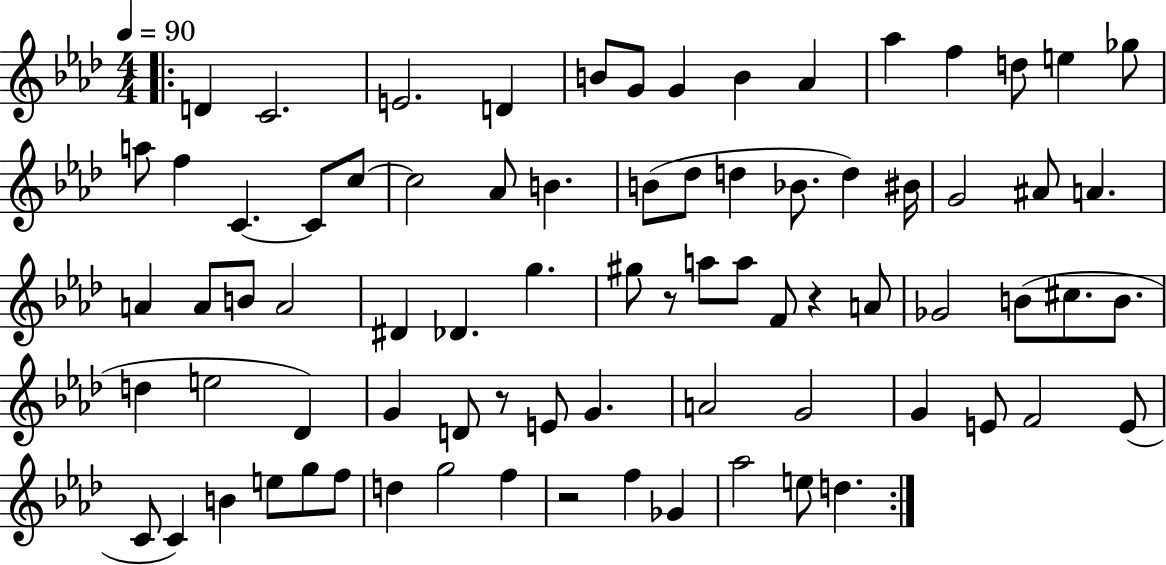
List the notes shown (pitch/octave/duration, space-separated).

D4/q C4/h. E4/h. D4/q B4/e G4/e G4/q B4/q Ab4/q Ab5/q F5/q D5/e E5/q Gb5/e A5/e F5/q C4/q. C4/e C5/e C5/h Ab4/e B4/q. B4/e Db5/e D5/q Bb4/e. D5/q B#4/s G4/h A#4/e A4/q. A4/q A4/e B4/e A4/h D#4/q Db4/q. G5/q. G#5/e R/e A5/e A5/e F4/e R/q A4/e Gb4/h B4/e C#5/e. B4/e. D5/q E5/h Db4/q G4/q D4/e R/e E4/e G4/q. A4/h G4/h G4/q E4/e F4/h E4/e C4/e C4/q B4/q E5/e G5/e F5/e D5/q G5/h F5/q R/h F5/q Gb4/q Ab5/h E5/e D5/q.